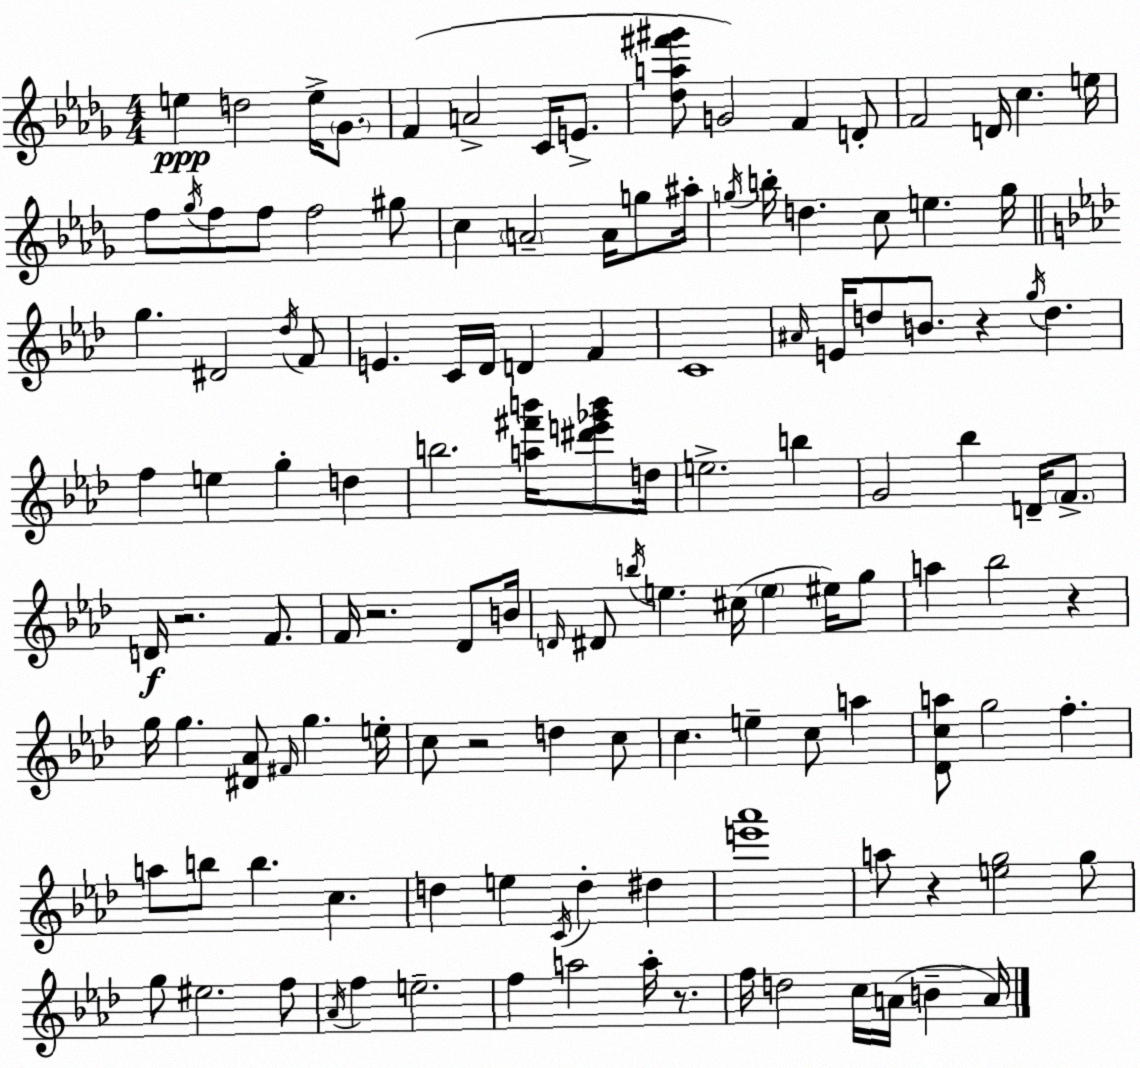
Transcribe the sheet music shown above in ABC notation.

X:1
T:
M:4/4
L:1/8
K:Bbm
!ppp!=e2 =d4 !accent!=e/2 G3/2 | (F2 !accent!=A4 C/2 !accent!=E3/2 | [d=a^f'^g'] =G4) =F2 .=D | F4 =D/2 c3 =e/2 |
f {/g/2} f f f4 ^g | c2 !tenuto!=A4 =A/2 =g .^a/2 | {/=g/2} .=b/2 =d3 c =e3 =g/2 ||
K:Fm
g3 ^D4 {/_d/2} F | =E3 C/2 D/2 =D2 F2 | C8 | {^A/2} =E/2 =d =B3/2 z2 {/g/2} =d3 |
f2 =e2 .g2 =d2 | =b6 [=a^f'=b']/2 [^d'=e'_g'=b'] =d/2 | !accent!=e6 =b2 | G4 b2 !tenuto!=D/2 !accent!F3/2 |
!f!=D/2 z6 F3/2 | F/2 z6 D =B/2 | {=D/2} ^D {/=b/2} =e3 (^c/2 =e2 ^e/2) g | =a2 b4 z2 |
g/2 g3 [^DA] {^F/2} g3 .=e/2 | c z4 =d2 c | c3 !tenuto!=e2 c =a2 | [Dc=a] g4 .f3 |
=a =b =b3 c3 | =d2 =e2 {/C/2} .=d2 ^d2 | [=e'a']8 | =a z2 [=eg]4 g |
g ^e6 f | {/A/2} f2 !tenuto!=e6 | f2 =a4 .=a/2 z3/2 | f/2 =d4 c/2 (=A/2 !tenuto!=B2 =A/2) |]